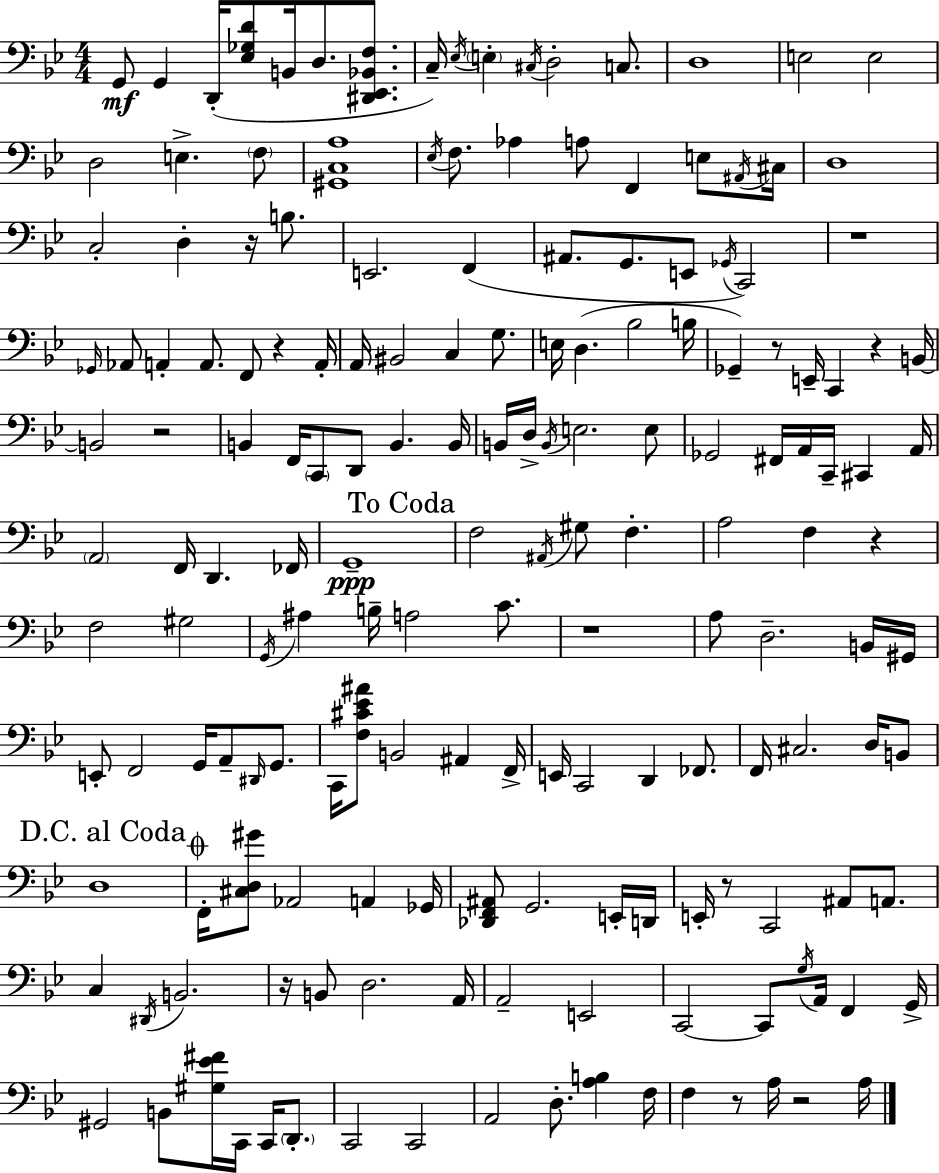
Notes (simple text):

G2/e G2/q D2/s [Eb3,Gb3,D4]/e B2/s D3/e. [D#2,Eb2,Bb2,F3]/e. C3/s {Eb3/s} E3/q {C#3/s} D3/h C3/e. D3/w E3/h E3/h D3/h E3/q. F3/e [G#2,C3,A3]/w {Eb3/s} F3/e. Ab3/q A3/e F2/q E3/e {A#2/s} C#3/s D3/w C3/h D3/q R/s B3/e. E2/h. F2/q A#2/e. G2/e. E2/e {Gb2/s} C2/h R/w {Gb2/s} Ab2/e A2/q A2/e. F2/e R/q A2/s A2/s B#2/h C3/q G3/e. E3/s D3/q. Bb3/h B3/s Gb2/q R/e E2/s C2/q R/q B2/s B2/h R/h B2/q F2/s C2/e D2/e B2/q. B2/s B2/s D3/s {B2/s} E3/h. E3/e Gb2/h F#2/s A2/s C2/s C#2/q A2/s A2/h F2/s D2/q. Fb2/s G2/w F3/h {A#2/s} G#3/e F3/q. A3/h F3/q R/q F3/h G#3/h {G2/s} A#3/q B3/s A3/h C4/e. R/w A3/e D3/h. B2/s G#2/s E2/e F2/h G2/s A2/e {D#2/s} G2/e. C2/s [F3,C#4,Eb4,A#4]/e B2/h A#2/q F2/s E2/s C2/h D2/q Fb2/e. F2/s C#3/h. D3/s B2/e D3/w F2/s [C#3,D3,G#4]/e Ab2/h A2/q Gb2/s [Db2,F2,A#2]/e G2/h. E2/s D2/s E2/s R/e C2/h A#2/e A2/e. C3/q {D#2/s} B2/h. R/s B2/e D3/h. A2/s A2/h E2/h C2/h C2/e {G3/s} A2/s F2/q G2/s G#2/h B2/e [G#3,Eb4,F#4]/s C2/s C2/s D2/e. C2/h C2/h A2/h D3/e. [A3,B3]/q F3/s F3/q R/e A3/s R/h A3/s